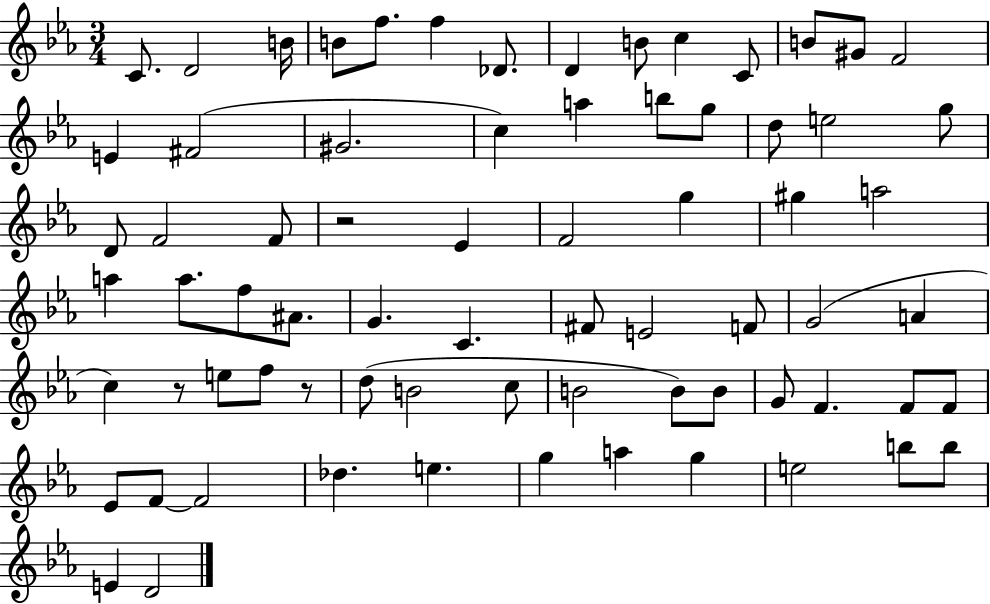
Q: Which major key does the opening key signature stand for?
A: Eb major